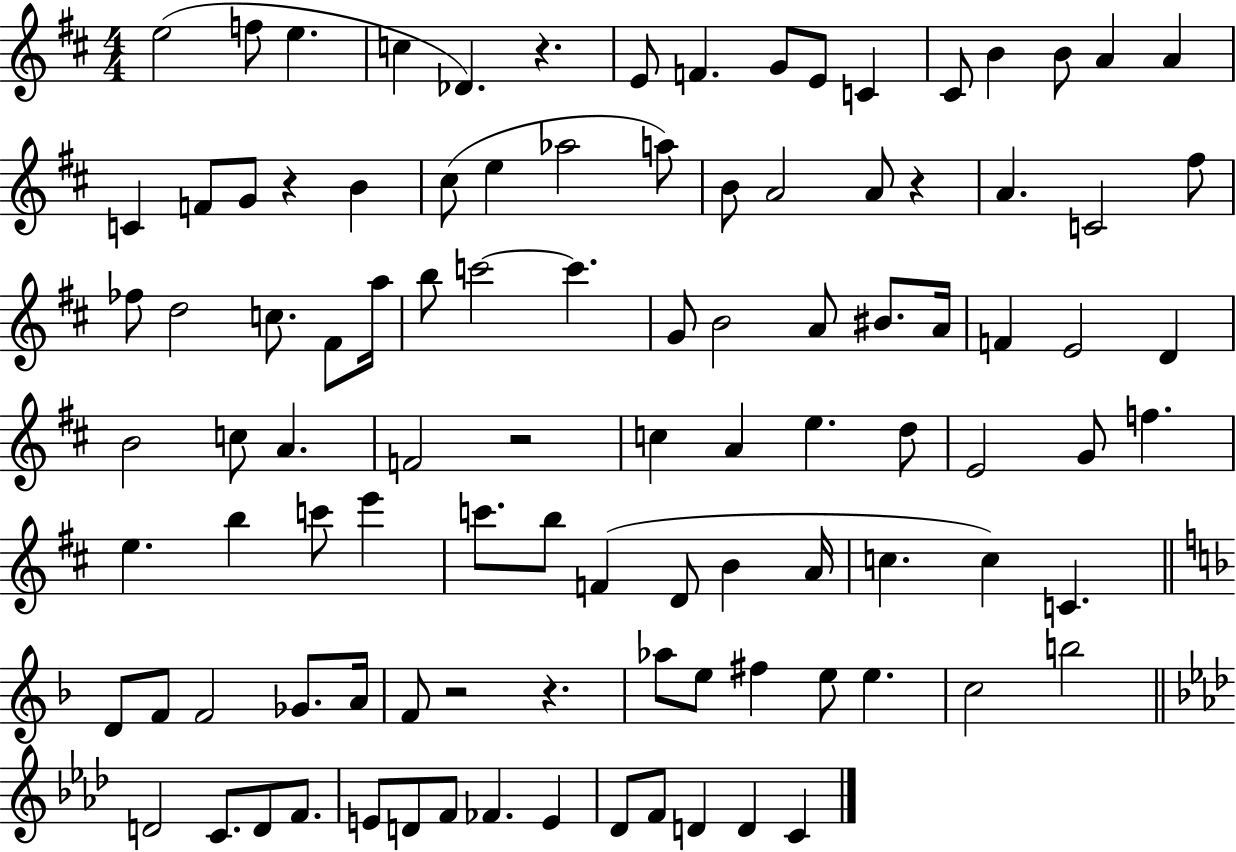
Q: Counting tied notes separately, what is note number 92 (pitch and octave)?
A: Db4